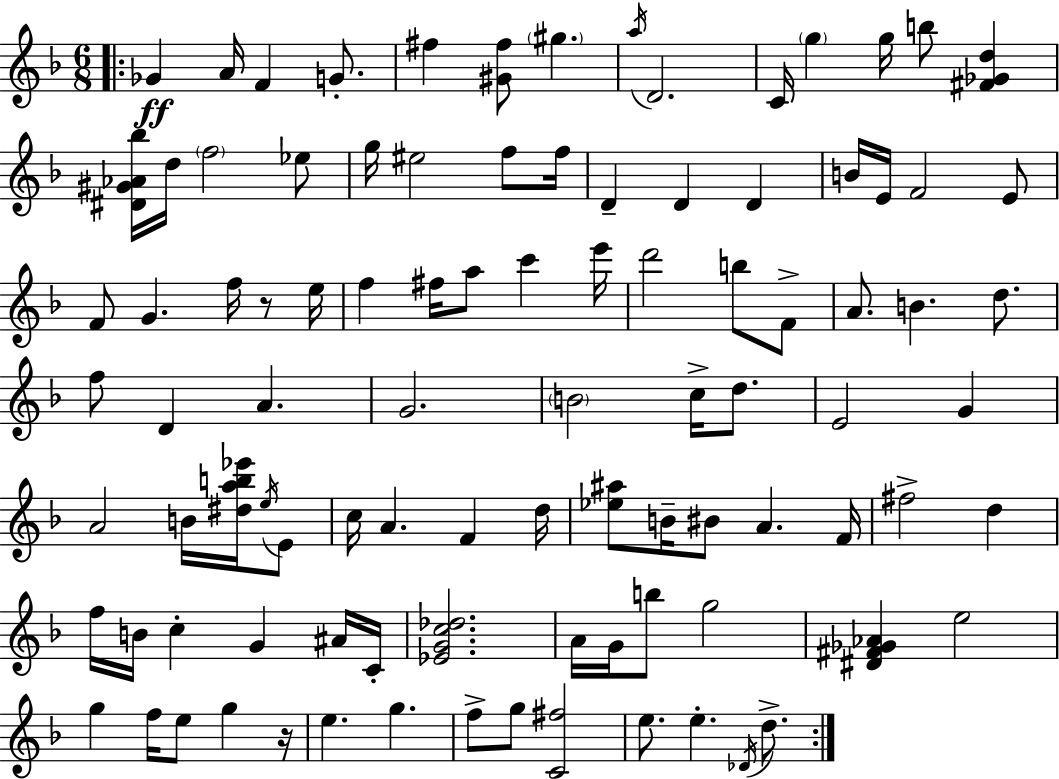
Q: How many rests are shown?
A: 2